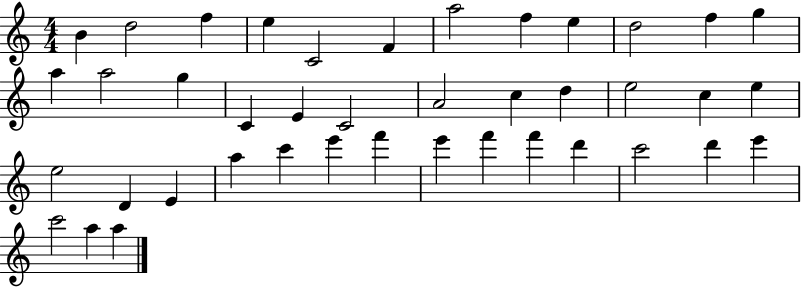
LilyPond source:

{
  \clef treble
  \numericTimeSignature
  \time 4/4
  \key c \major
  b'4 d''2 f''4 | e''4 c'2 f'4 | a''2 f''4 e''4 | d''2 f''4 g''4 | \break a''4 a''2 g''4 | c'4 e'4 c'2 | a'2 c''4 d''4 | e''2 c''4 e''4 | \break e''2 d'4 e'4 | a''4 c'''4 e'''4 f'''4 | e'''4 f'''4 f'''4 d'''4 | c'''2 d'''4 e'''4 | \break c'''2 a''4 a''4 | \bar "|."
}